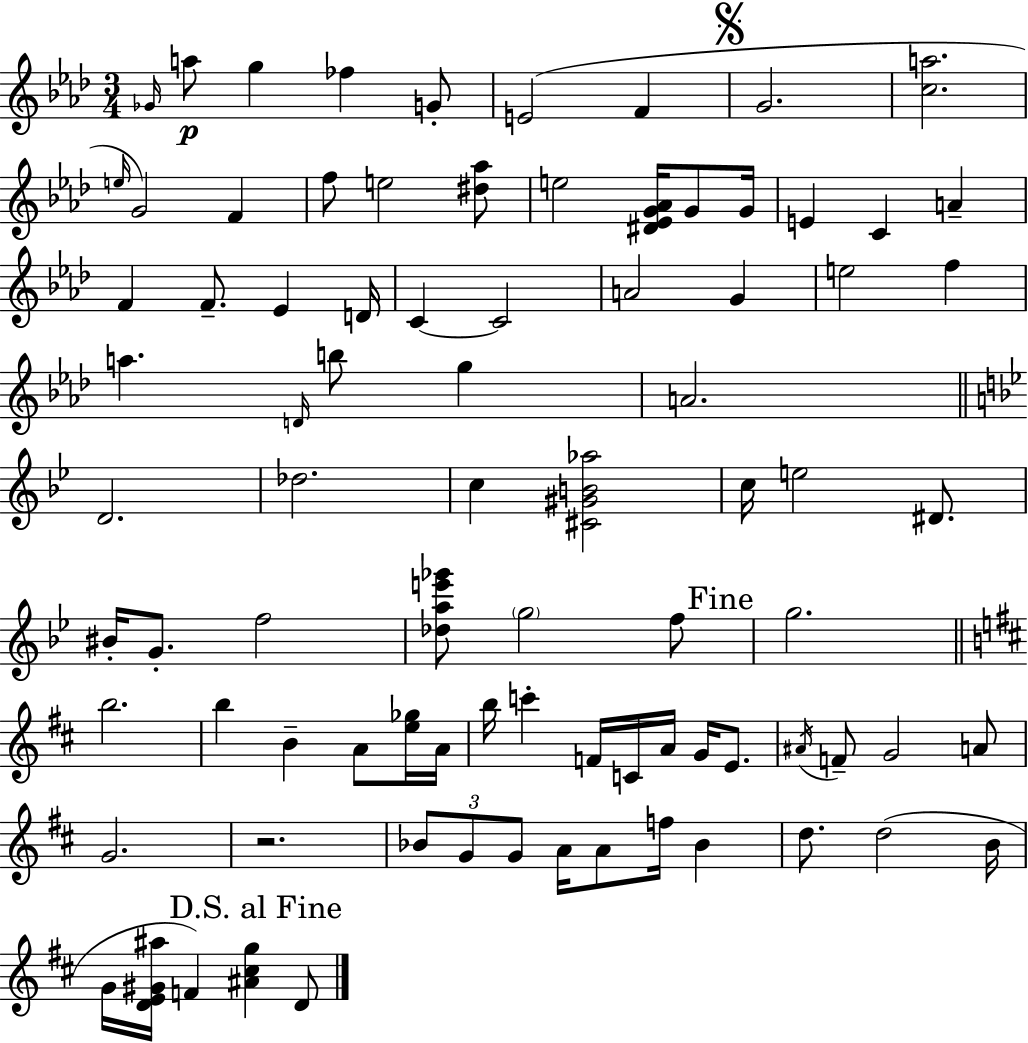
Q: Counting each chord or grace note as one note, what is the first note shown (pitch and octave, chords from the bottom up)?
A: Gb4